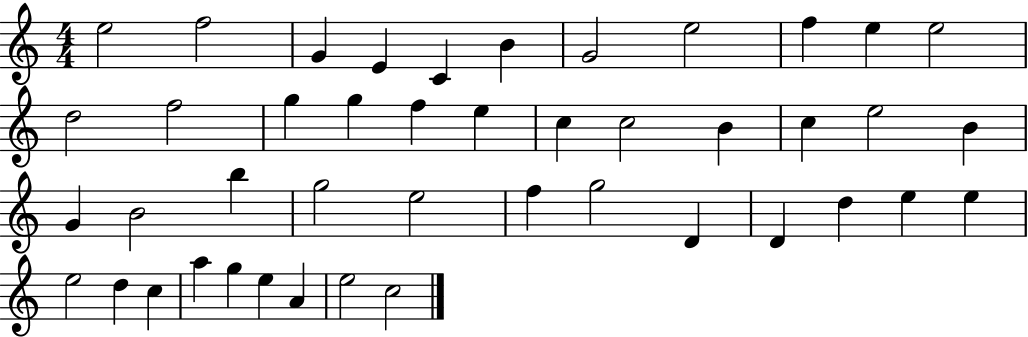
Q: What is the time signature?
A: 4/4